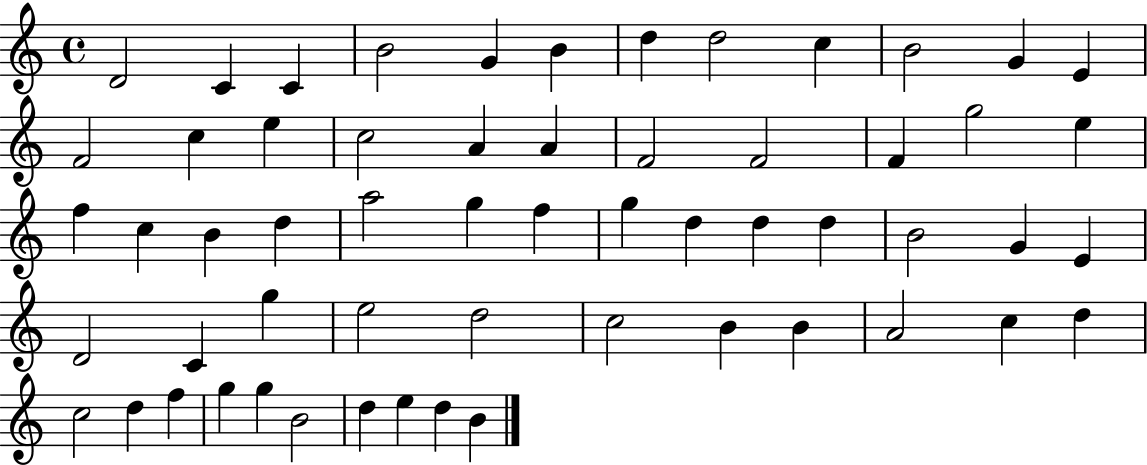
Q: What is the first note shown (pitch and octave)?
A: D4